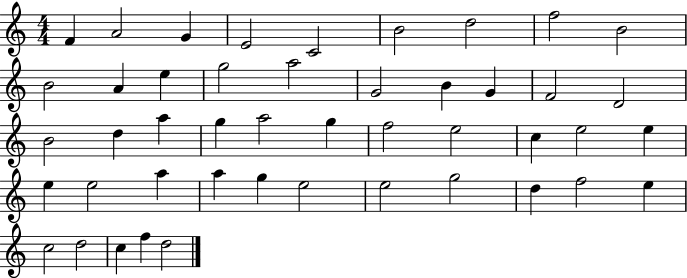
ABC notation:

X:1
T:
M:4/4
L:1/8
K:C
F2 A4 G2 | E4 C4 | B4 d4 | f4 B4 |
B4 A2 e2 | g4 a4 | G4 B2 G2 | F4 D4 |
B4 d2 a2 | g2 a4 g2 | f4 e4 | c2 e4 e2 |
e2 e4 a2 | a2 g2 e4 | e4 g4 | d2 f4 e2 |
c4 d4 | c2 f2 d4 |]